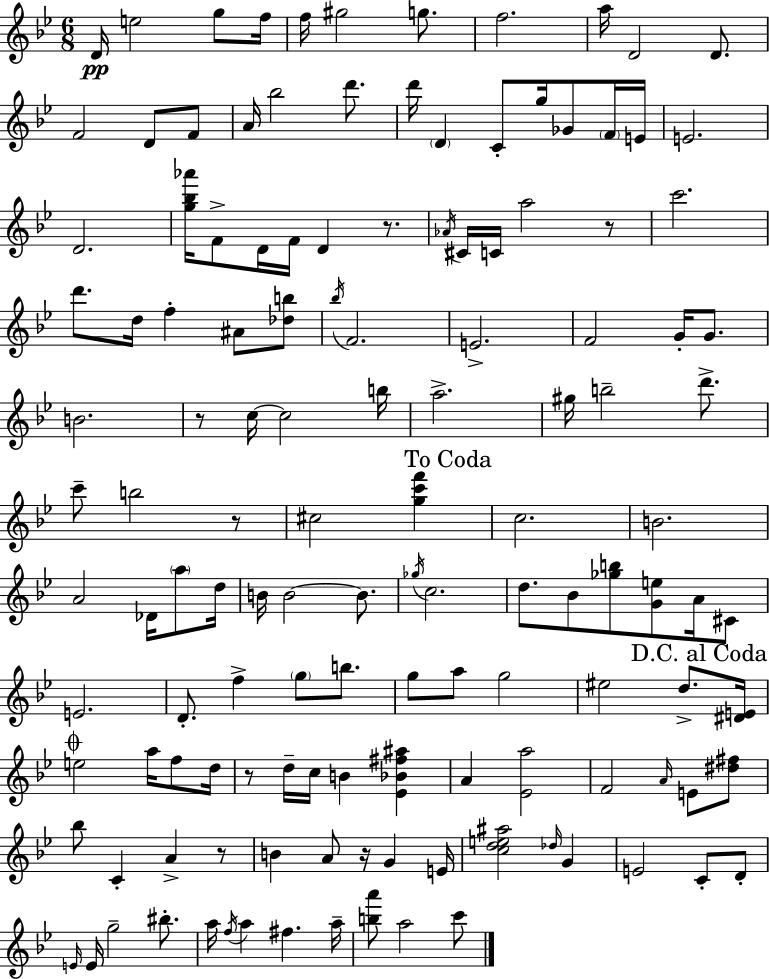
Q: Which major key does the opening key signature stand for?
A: Bb major